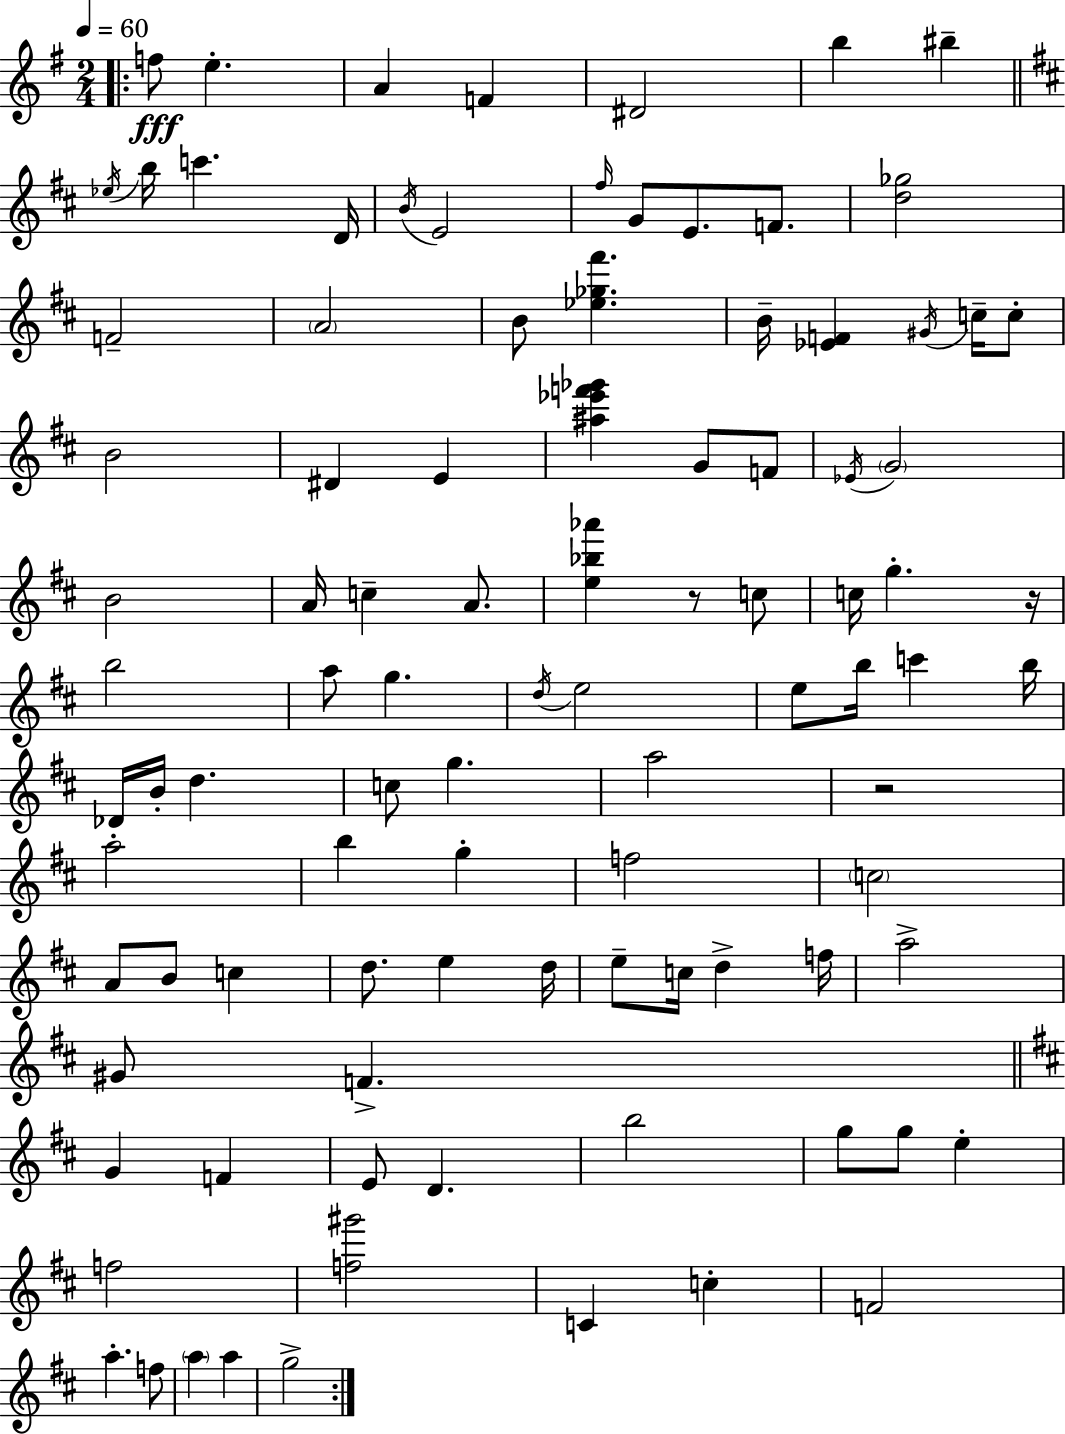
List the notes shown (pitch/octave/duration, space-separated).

F5/e E5/q. A4/q F4/q D#4/h B5/q B#5/q {Eb5/s} B5/s C6/q. D4/s {B4/s} E4/h {F#5/s} G4/e E4/e. F4/e. [D5,Gb5]/h F4/h A4/h B4/e [Eb5,Gb5,F#6]/q. B4/s [Eb4,F4]/q {G#4/s} C5/s C5/e B4/h D#4/q E4/q [A#5,Eb6,F6,Gb6]/q G4/e F4/e {Eb4/s} G4/h B4/h A4/s C5/q A4/e. [E5,Bb5,Ab6]/q R/e C5/e C5/s G5/q. R/s B5/h A5/e G5/q. {D5/s} E5/h E5/e B5/s C6/q B5/s Db4/s B4/s D5/q. C5/e G5/q. A5/h R/h A5/h B5/q G5/q F5/h C5/h A4/e B4/e C5/q D5/e. E5/q D5/s E5/e C5/s D5/q F5/s A5/h G#4/e F4/q. G4/q F4/q E4/e D4/q. B5/h G5/e G5/e E5/q F5/h [F5,G#6]/h C4/q C5/q F4/h A5/q. F5/e A5/q A5/q G5/h